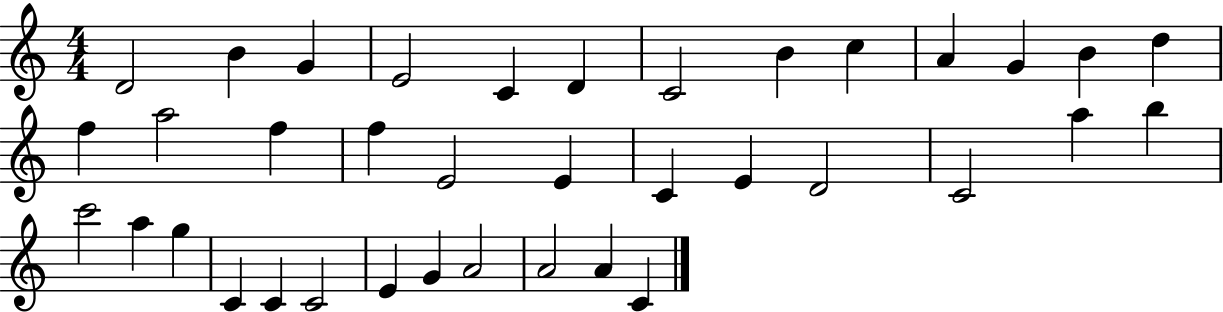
X:1
T:
M:4/4
L:1/8
K:C
D4 B2 G2 | E4 C2 D2 | C4 B2 c2 | A2 G2 B2 d2 |
f2 a4 f2 | f2 E4 E2 | C2 E2 D4 | C4 a2 b2 |
c'4 a2 g2 | C2 C2 C4 | E2 G2 A4 | A4 A2 C2 |]